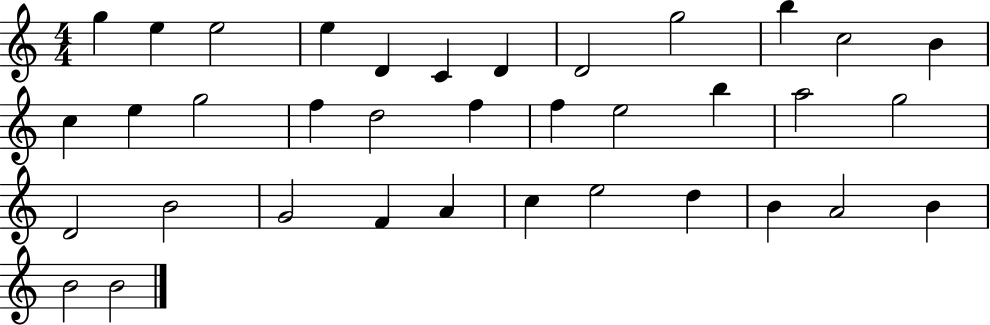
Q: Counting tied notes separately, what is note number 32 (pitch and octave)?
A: B4